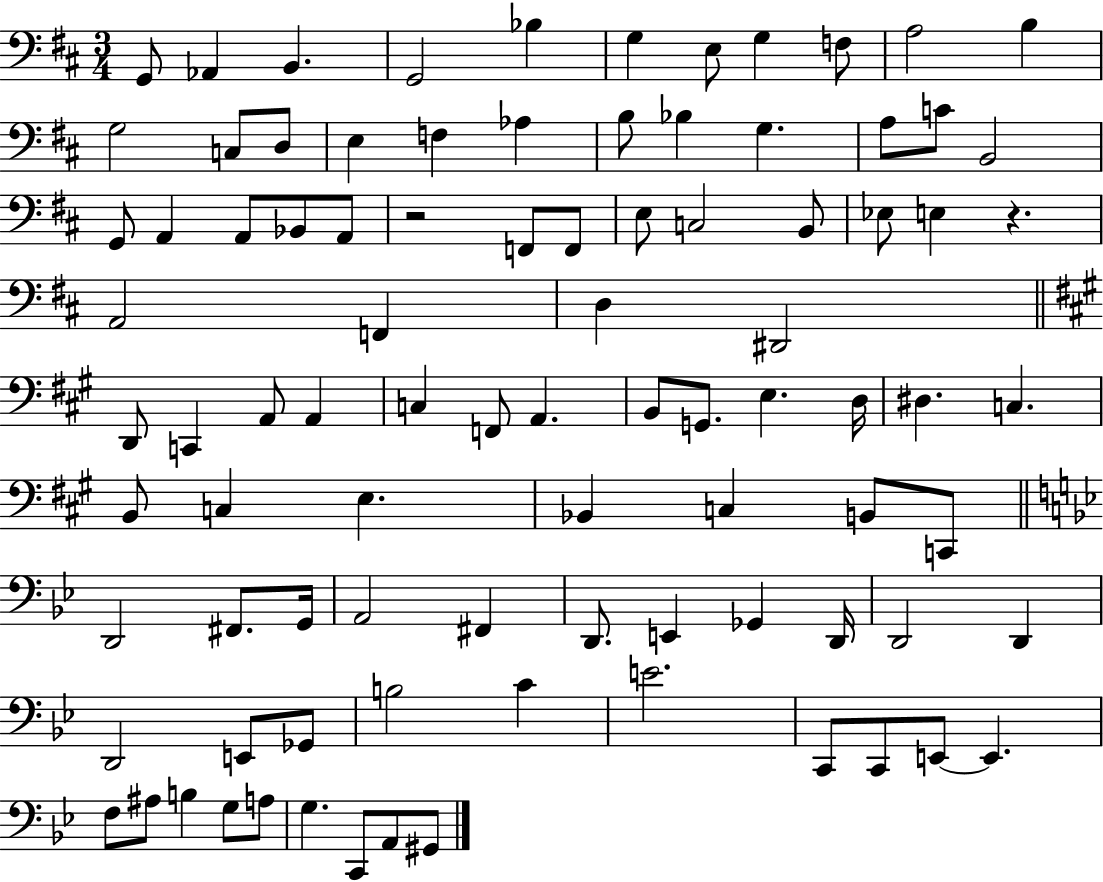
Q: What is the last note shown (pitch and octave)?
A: G#2